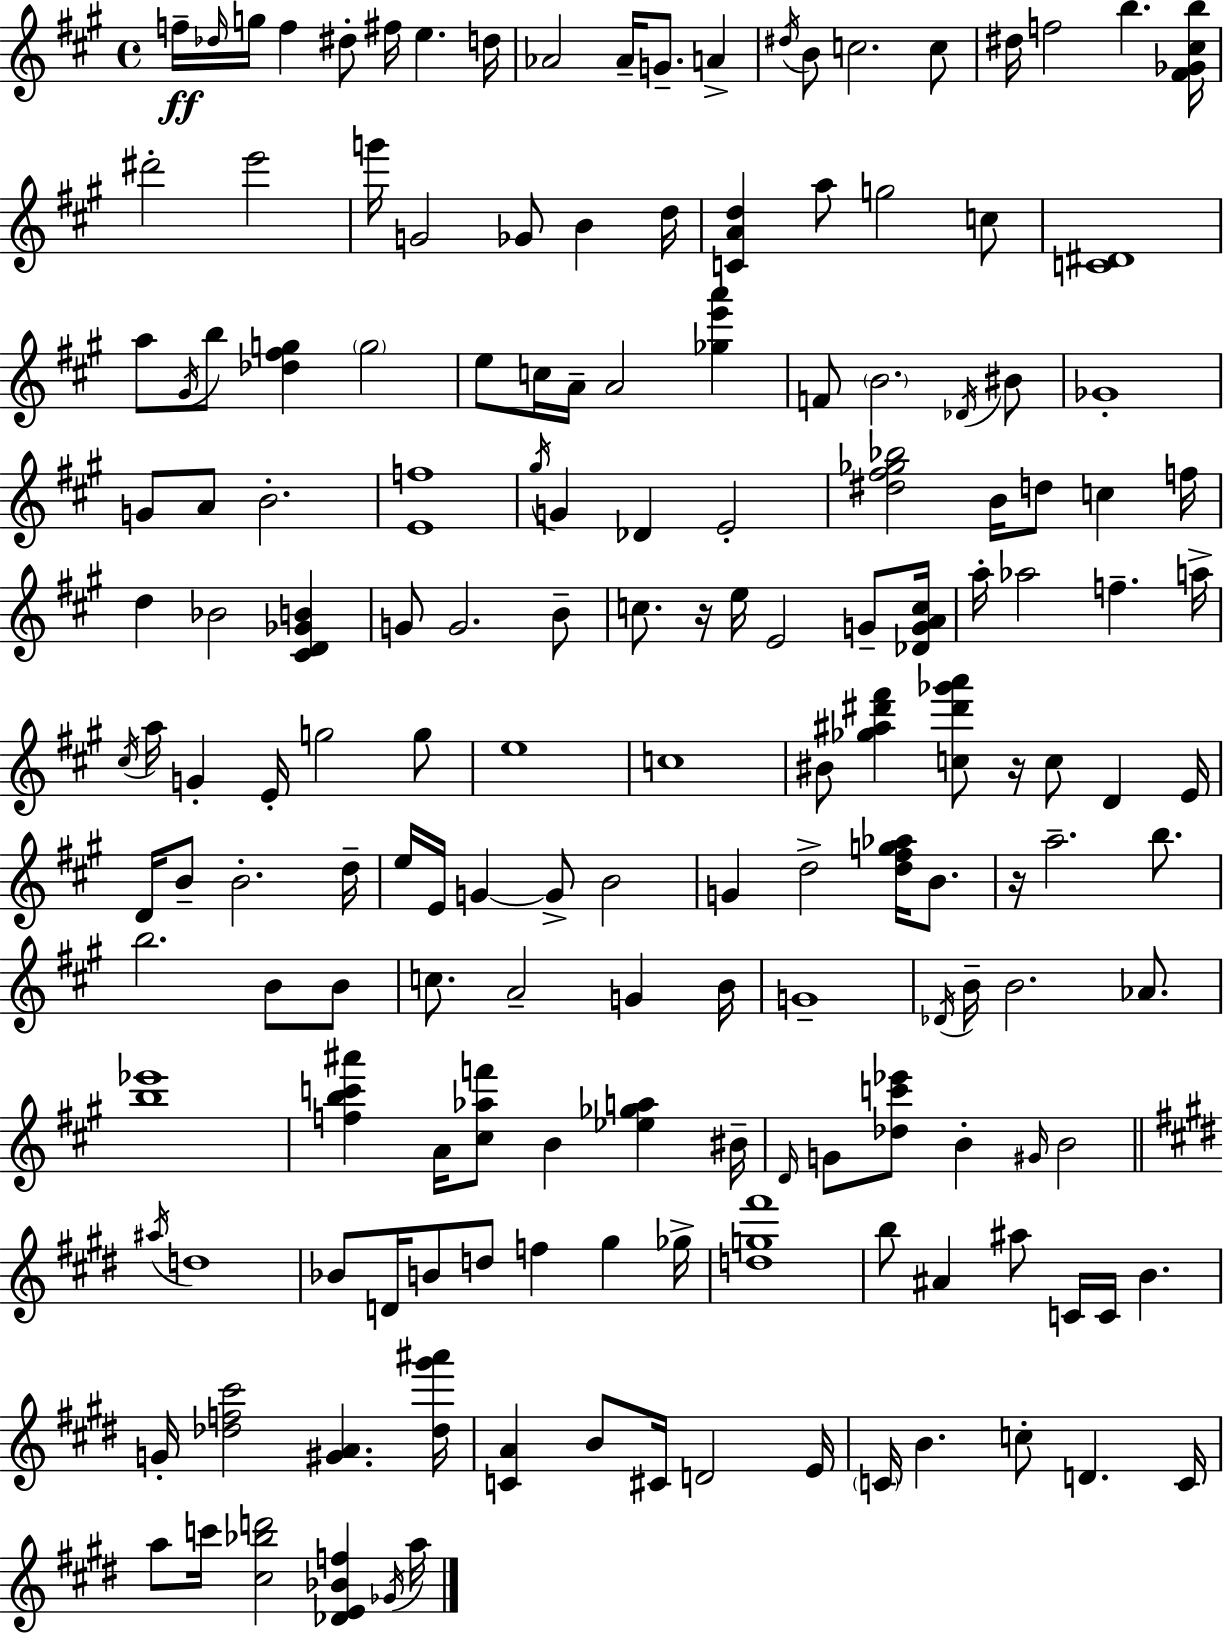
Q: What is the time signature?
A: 4/4